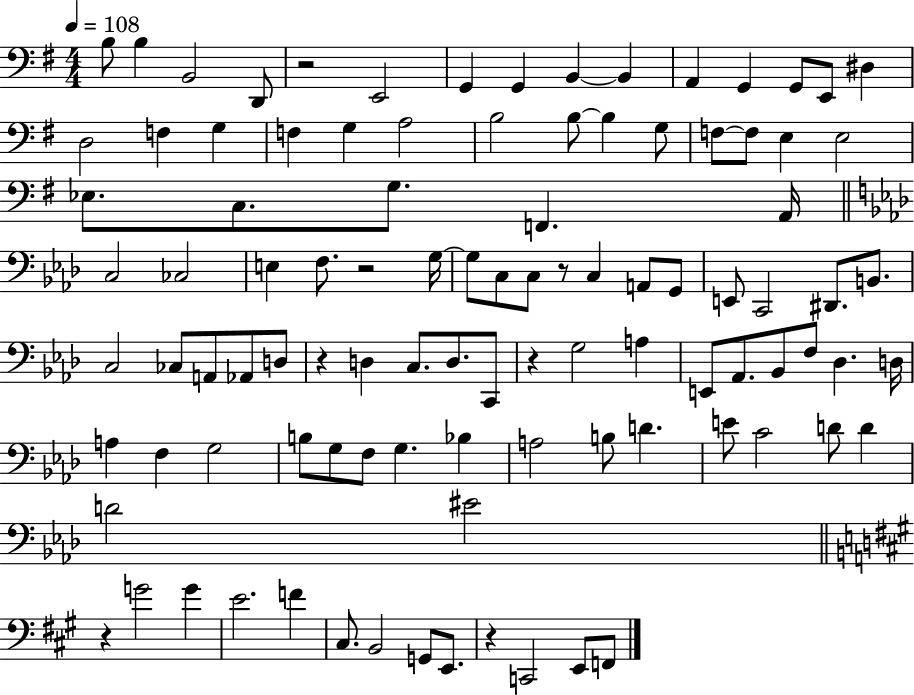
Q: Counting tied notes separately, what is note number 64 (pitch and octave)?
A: Db3